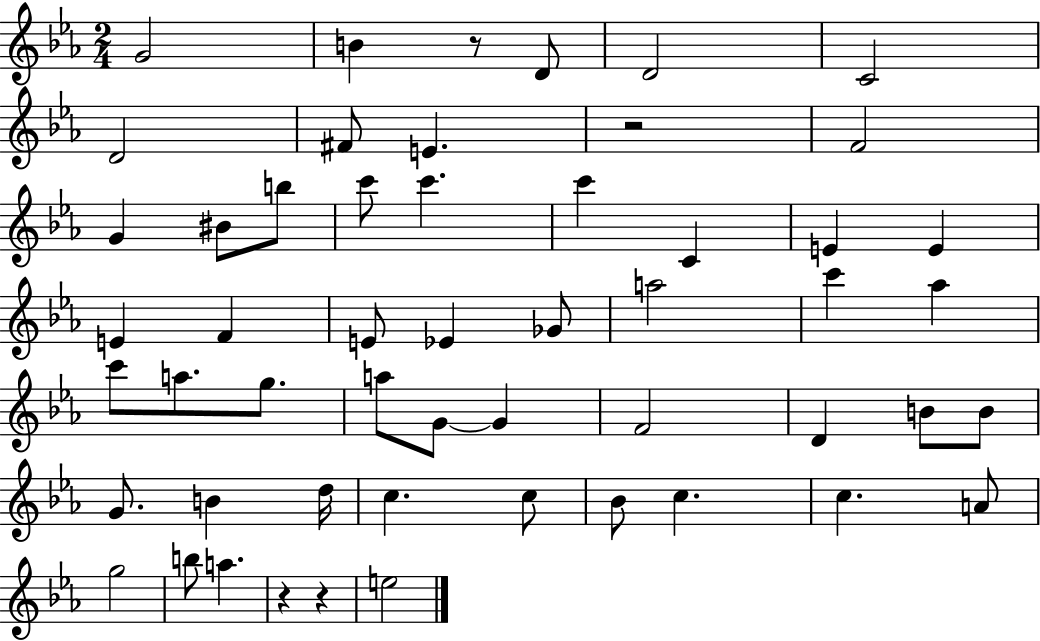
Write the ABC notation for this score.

X:1
T:
M:2/4
L:1/8
K:Eb
G4 | =B2 z D | D4 | C4 |
D4 | ^F =E3 | z4 | F4 |
G2 ^B =b | c' c'3 | c'2 C2 | =E2 =E2 |
=E2 F2 | =E _E2 _G | =a4 | c'2 a2 |
c' =a3/2 g3/2 | =a G- G2 | F4 | D2 =B =B |
G3/2 =B2 d/2 | c3 c | B c3 | c3 =A |
g4 | =b =a3 | z2 z2 | =e4 |]